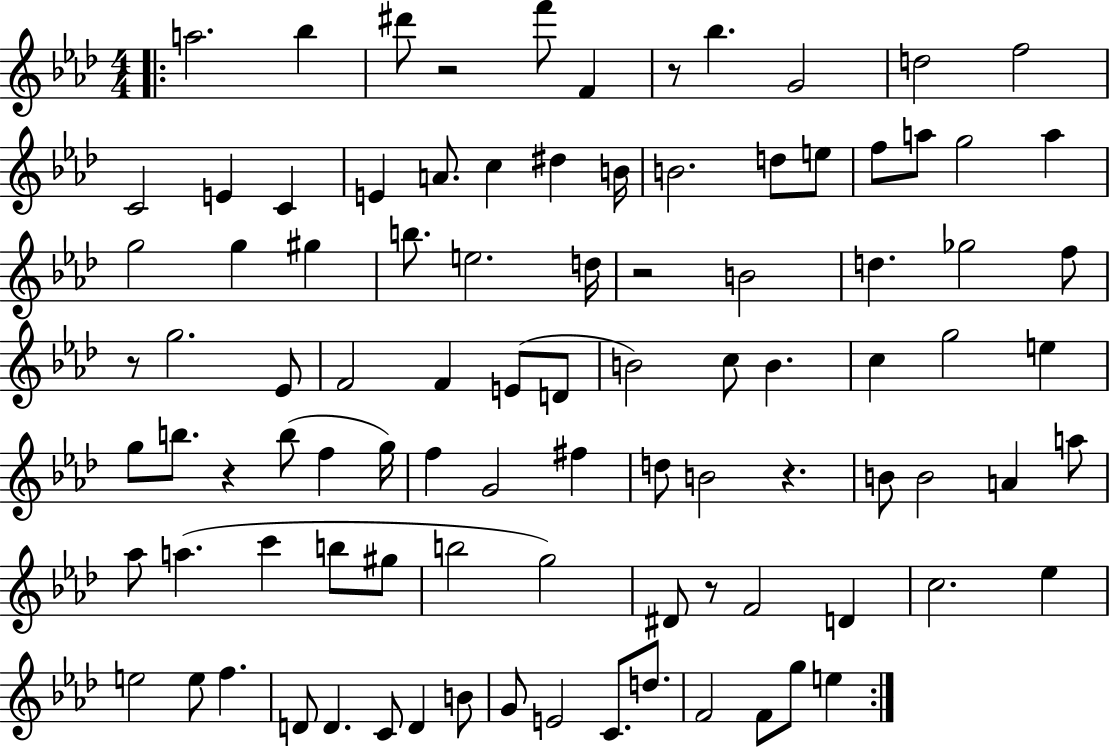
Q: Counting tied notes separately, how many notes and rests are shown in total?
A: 95